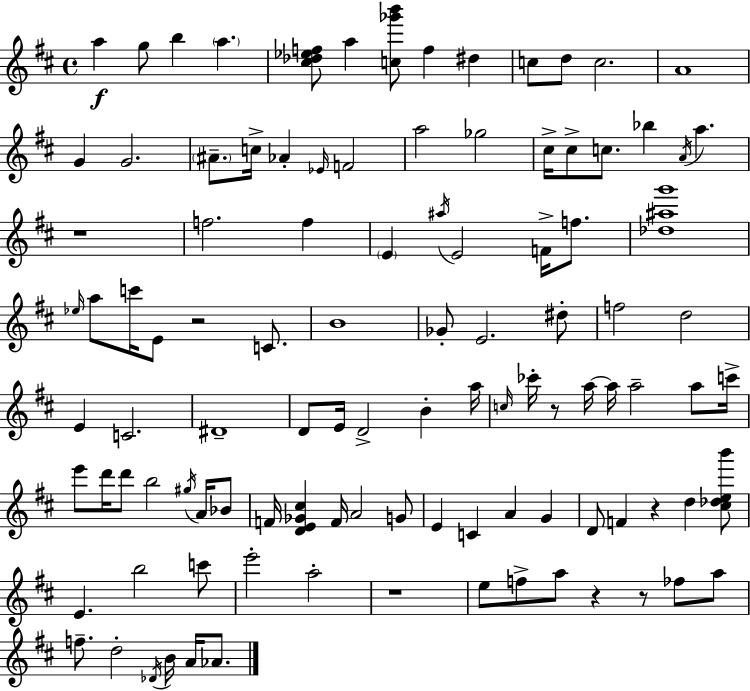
X:1
T:
M:C
L:1/8
K:D
!f!a2 g b2 a3 | [c_d_e=f] a2 [=c_g'b'] =f2 ^d2 | =c d =c6 | A8 |
G2 G6 | !tenuto!^A3/2 !accent!=c/2 ._A2 {_E/2} =F4 | a4 _g4 | !accent!c/2 !accent!c =c3/2 _b2 {/A/2} a3 |
z8 | =f6 =f2 | E2 {/^a/2} E4 !accent!=F/2 =f3/2 | [_d^ag']8 |
{_e/2} a =c'/2 =E z4 =C3/2 | B8 | ._G E6 .^d | =f4 d4 |
E2 =C6 | !tenuto!^D8 | D E/2 !accent!D4 .B2 a/2 | {=c/2} ._c'/2 z a/2- a/2 !tenuto!a4 a !accent!=c'/2 |
e' d'/2 d' b4 {/^g/2} A/2 _B | =F/2 [DE_Gc]2 =F/2 A4 =G | E2 =C2 A2 G2 | D =F2 z2 d2 [c_deb'] |
E3 b4 =c' | .e'4 .a4 | z8 | e !accent!=f a z2 z _f a |
!tenuto!=f3/2 .d4 {/_D/2} B/2 A/2 _A3/2 |]